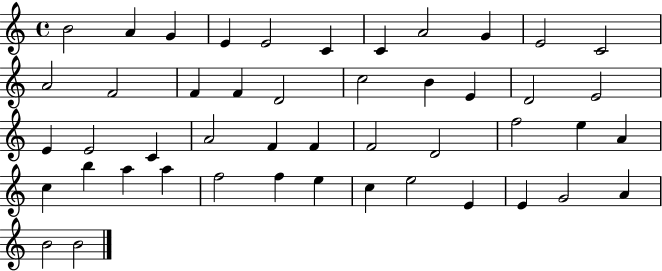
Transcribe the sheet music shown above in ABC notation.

X:1
T:
M:C
L:1/8
K:C
B4 A2 G2 | E2 E4 C2 | C2 A4 G2 | E4 C4 |
A4 F4 | F2 F2 D4 | c4 B2 E2 | D4 E4 |
E2 E4 C2 | A4 F2 F2 | F4 D4 | f4 e2 A2 |
c2 b2 a2 a2 | f4 f2 e2 | c2 e4 E2 | E2 G4 A2 |
B4 B4 |]